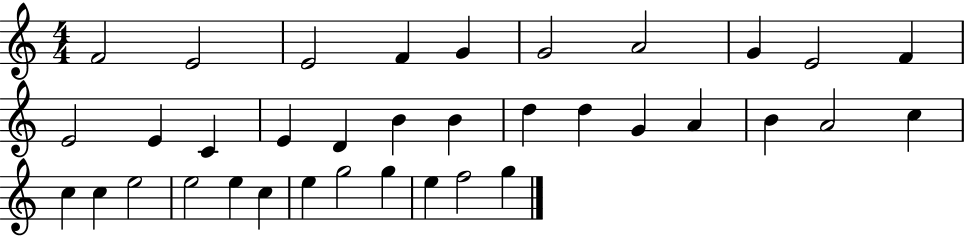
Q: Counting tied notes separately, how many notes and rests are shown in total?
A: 36